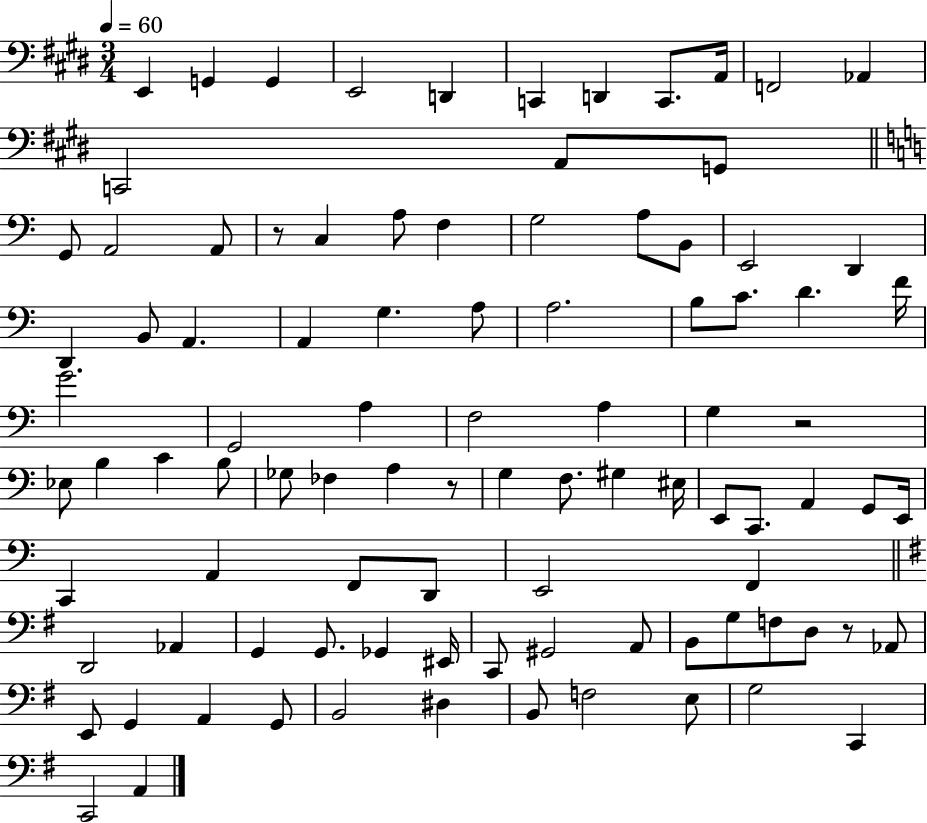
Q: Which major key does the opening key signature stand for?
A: E major